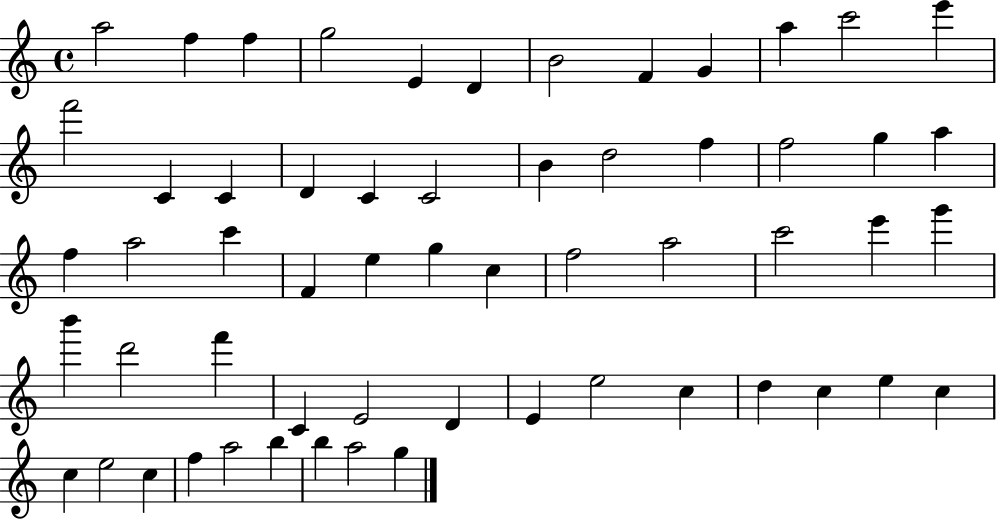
A5/h F5/q F5/q G5/h E4/q D4/q B4/h F4/q G4/q A5/q C6/h E6/q F6/h C4/q C4/q D4/q C4/q C4/h B4/q D5/h F5/q F5/h G5/q A5/q F5/q A5/h C6/q F4/q E5/q G5/q C5/q F5/h A5/h C6/h E6/q G6/q B6/q D6/h F6/q C4/q E4/h D4/q E4/q E5/h C5/q D5/q C5/q E5/q C5/q C5/q E5/h C5/q F5/q A5/h B5/q B5/q A5/h G5/q